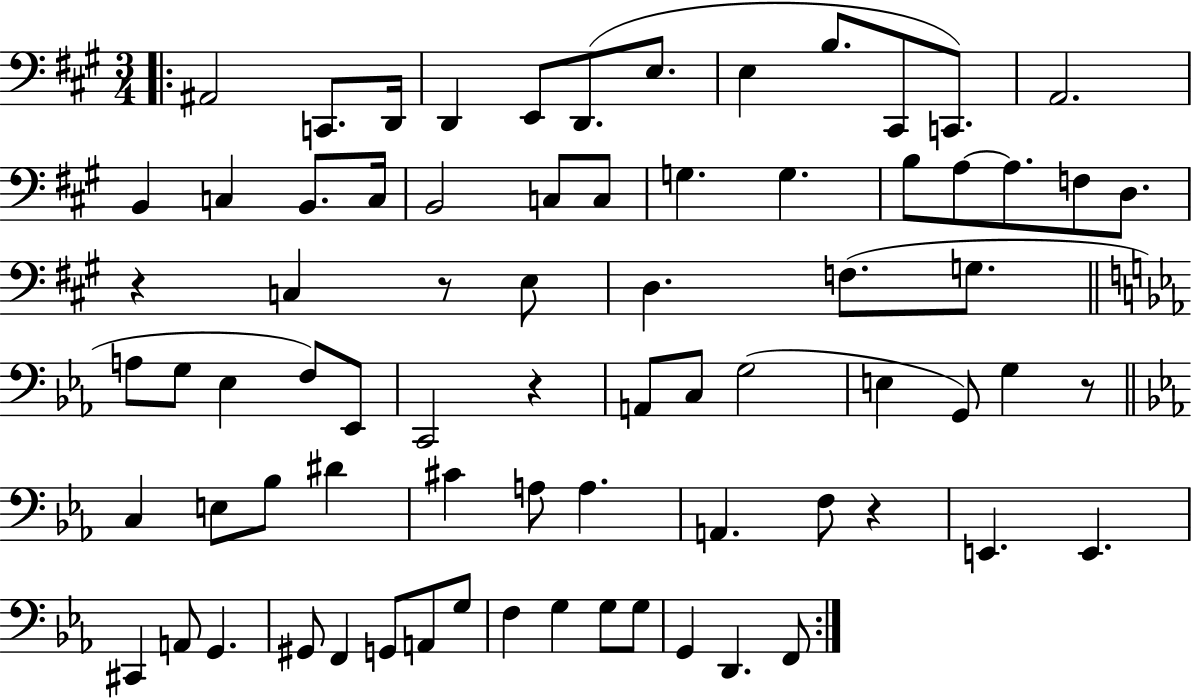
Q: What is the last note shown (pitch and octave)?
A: F2